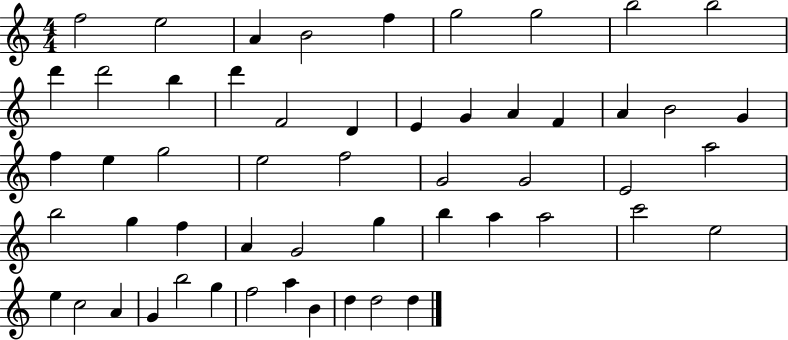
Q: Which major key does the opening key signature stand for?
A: C major